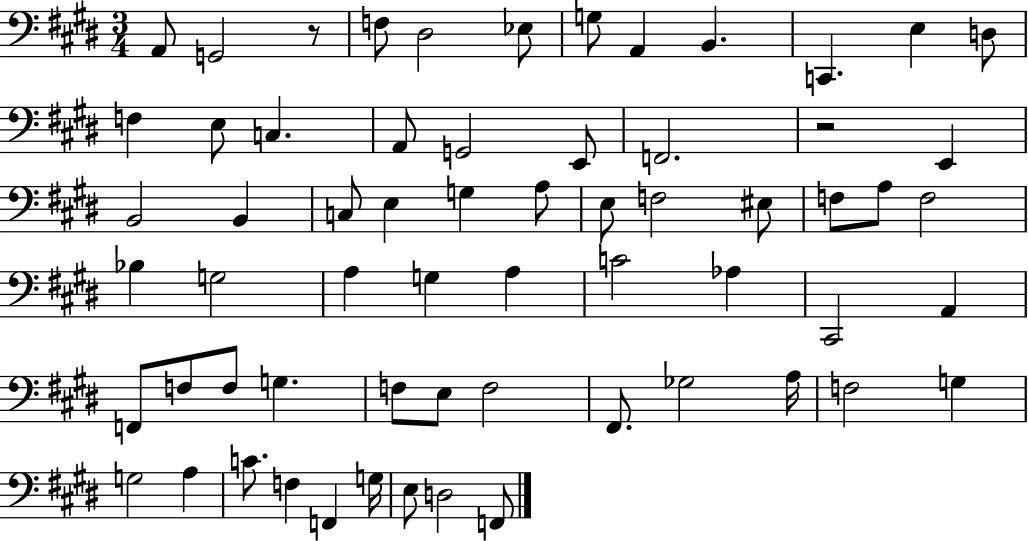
A2/e G2/h R/e F3/e D#3/h Eb3/e G3/e A2/q B2/q. C2/q. E3/q D3/e F3/q E3/e C3/q. A2/e G2/h E2/e F2/h. R/h E2/q B2/h B2/q C3/e E3/q G3/q A3/e E3/e F3/h E#3/e F3/e A3/e F3/h Bb3/q G3/h A3/q G3/q A3/q C4/h Ab3/q C#2/h A2/q F2/e F3/e F3/e G3/q. F3/e E3/e F3/h F#2/e. Gb3/h A3/s F3/h G3/q G3/h A3/q C4/e. F3/q F2/q G3/s E3/e D3/h F2/e